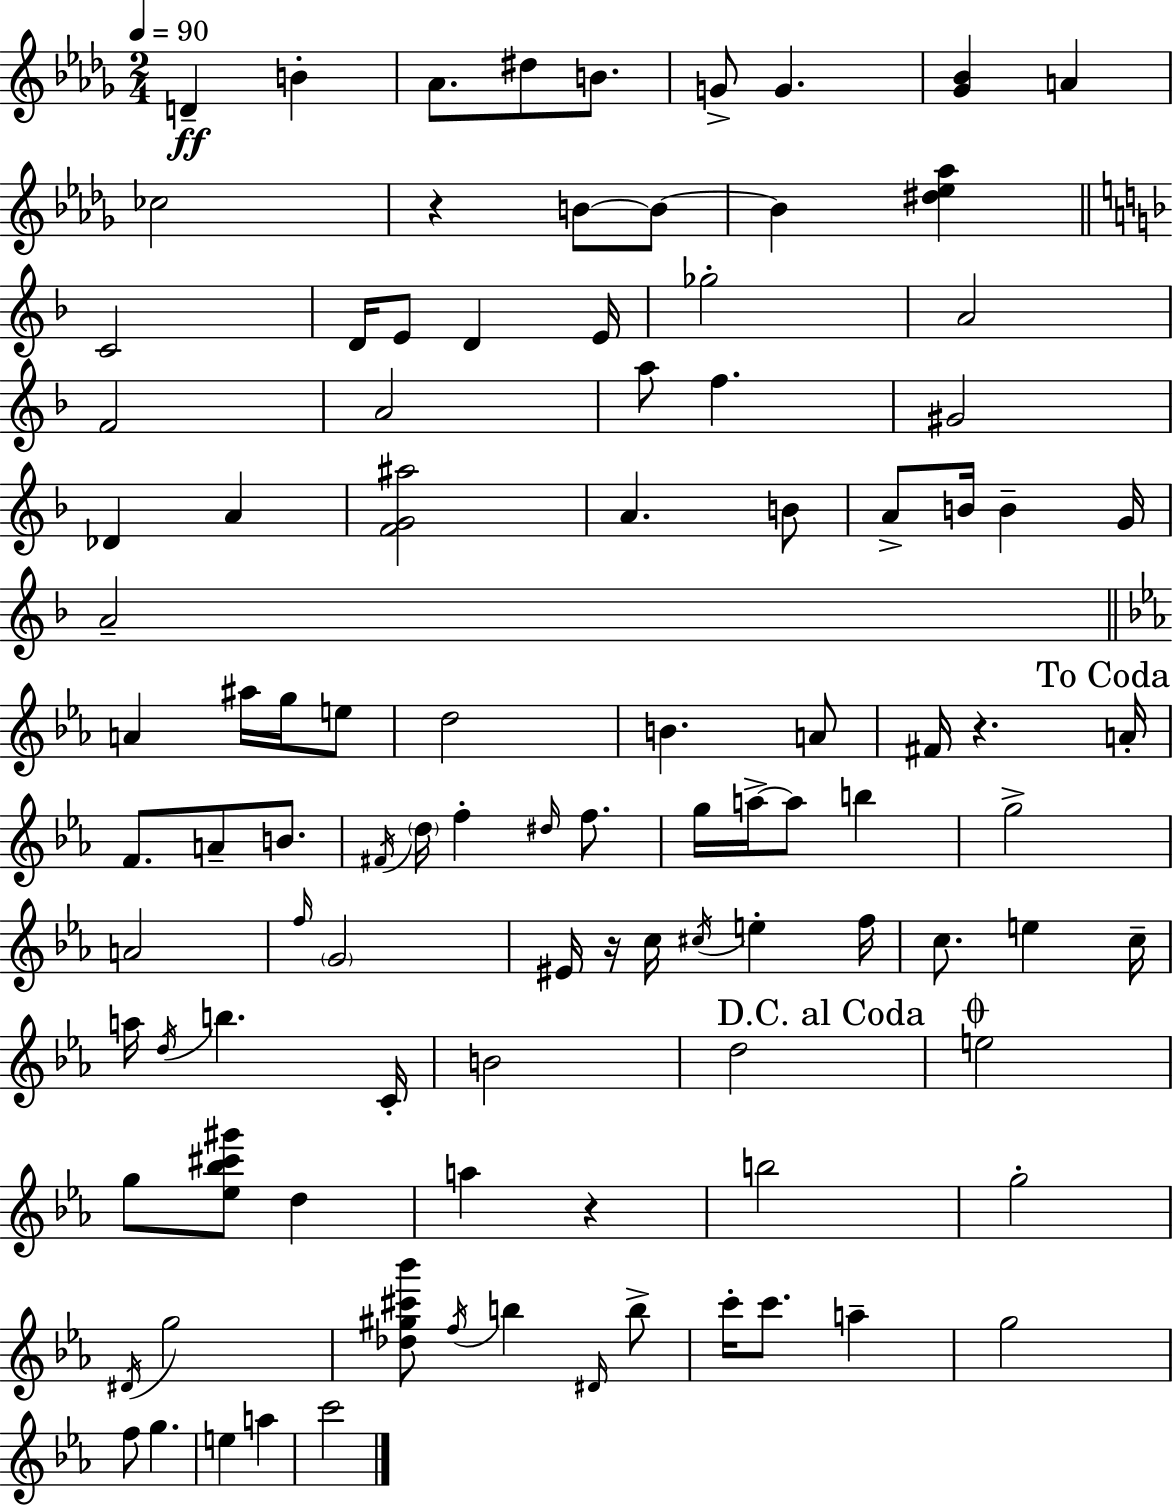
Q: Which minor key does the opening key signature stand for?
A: Bb minor